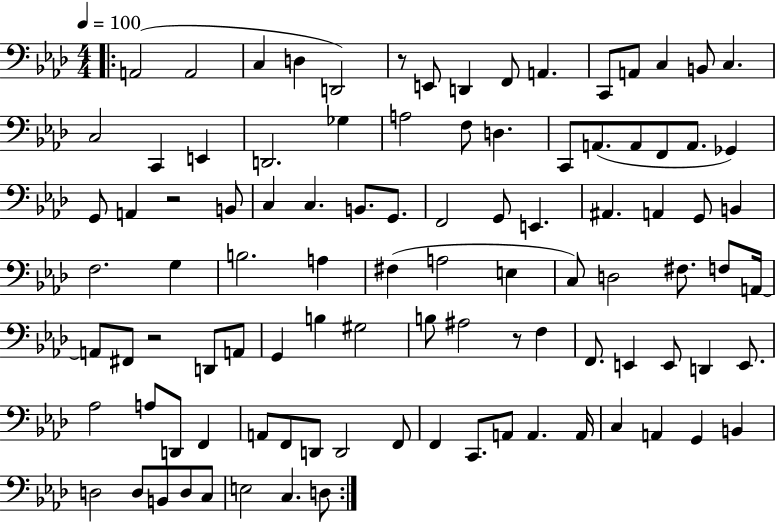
{
  \clef bass
  \numericTimeSignature
  \time 4/4
  \key aes \major
  \tempo 4 = 100
  \repeat volta 2 { \bar ".|:" a,2( a,2 | c4 d4 d,2) | r8 e,8 d,4 f,8 a,4. | c,8 a,8 c4 b,8 c4. | \break c2 c,4 e,4 | d,2. ges4 | a2 f8 d4. | c,8 a,8.( a,8 f,8 a,8. ges,4) | \break g,8 a,4 r2 b,8 | c4 c4. b,8. g,8. | f,2 g,8 e,4. | ais,4. a,4 g,8 b,4 | \break f2. g4 | b2. a4 | fis4( a2 e4 | c8) d2 fis8. f8 a,16~ | \break a,8 fis,8 r2 d,8 a,8 | g,4 b4 gis2 | b8 ais2 r8 f4 | f,8. e,4 e,8 d,4 e,8. | \break aes2 a8 d,8 f,4 | a,8 f,8 d,8 d,2 f,8 | f,4 c,8. a,8 a,4. a,16 | c4 a,4 g,4 b,4 | \break d2 d8 b,8 d8 c8 | e2 c4. d8 | }
}